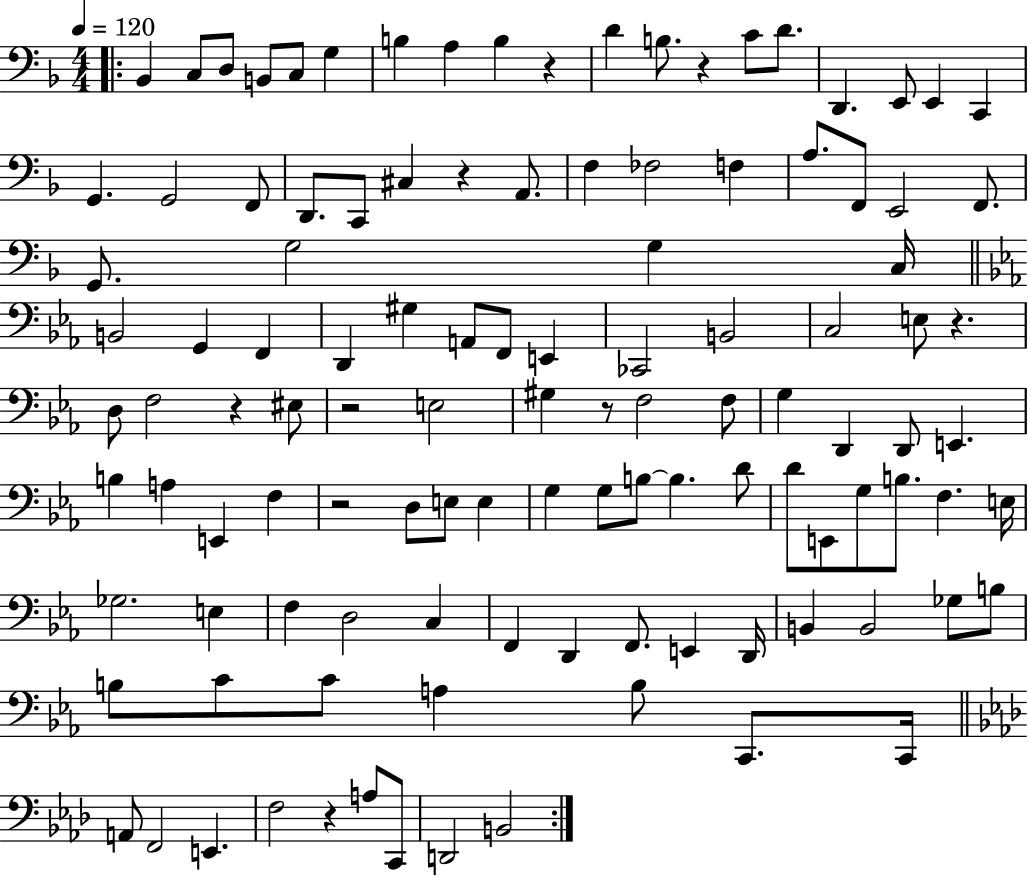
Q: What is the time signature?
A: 4/4